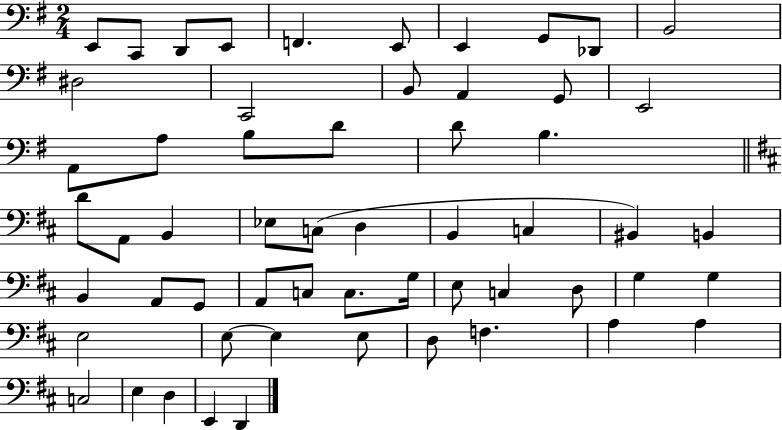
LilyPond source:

{
  \clef bass
  \numericTimeSignature
  \time 2/4
  \key g \major
  e,8 c,8 d,8 e,8 | f,4. e,8 | e,4 g,8 des,8 | b,2 | \break dis2 | c,2 | b,8 a,4 g,8 | e,2 | \break a,8 a8 b8 d'8 | d'8 b4. | \bar "||" \break \key d \major d'8 a,8 b,4 | ees8 c8( d4 | b,4 c4 | bis,4) b,4 | \break b,4 a,8 g,8 | a,8 c8 c8. g16 | e8 c4 d8 | g4 g4 | \break e2 | e8~ e4 e8 | d8 f4. | a4 a4 | \break c2 | e4 d4 | e,4 d,4 | \bar "|."
}